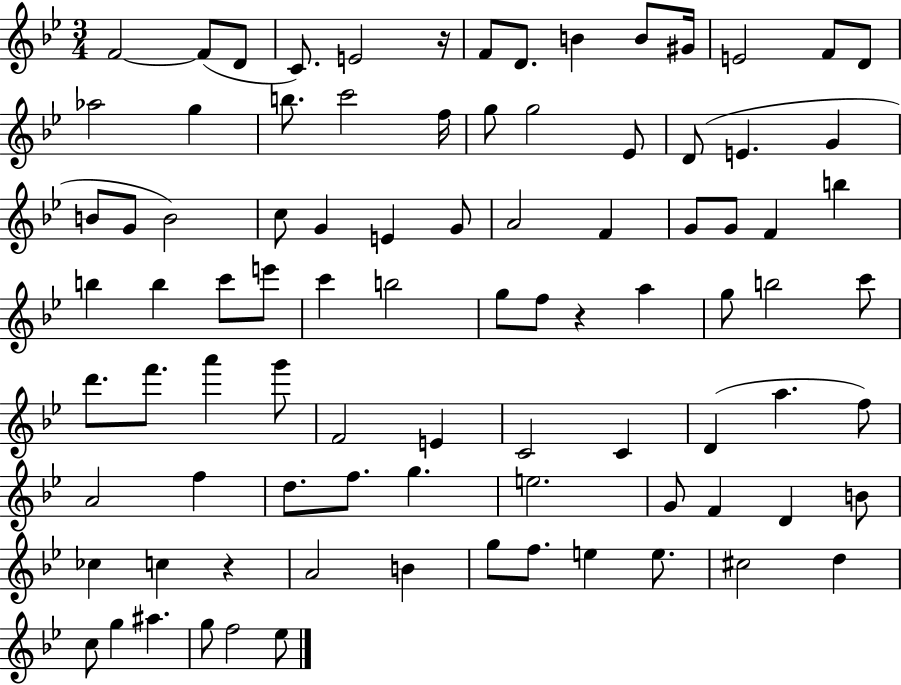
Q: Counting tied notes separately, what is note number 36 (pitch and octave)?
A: F4